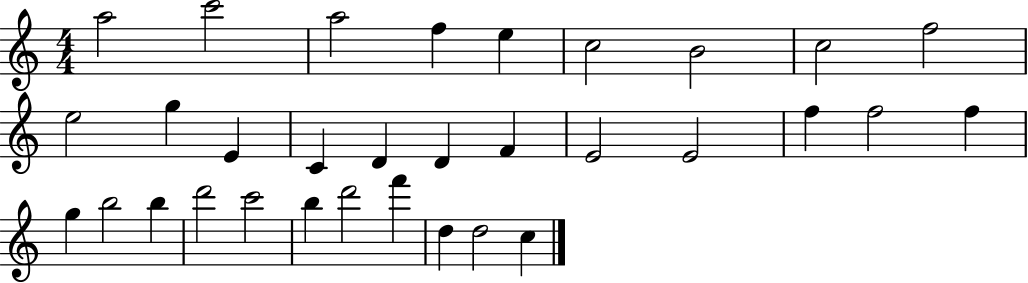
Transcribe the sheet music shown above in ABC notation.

X:1
T:
M:4/4
L:1/8
K:C
a4 c'4 | a4 f2 e2 | c4 B4 | c4 f4 |
e4 g2 E2 | C2 D2 D2 F2 | E4 E4 | f2 f4 f2 |
g2 b4 b2 | d'4 c'4 | b2 d'4 f'2 | d2 d4 c2 |]